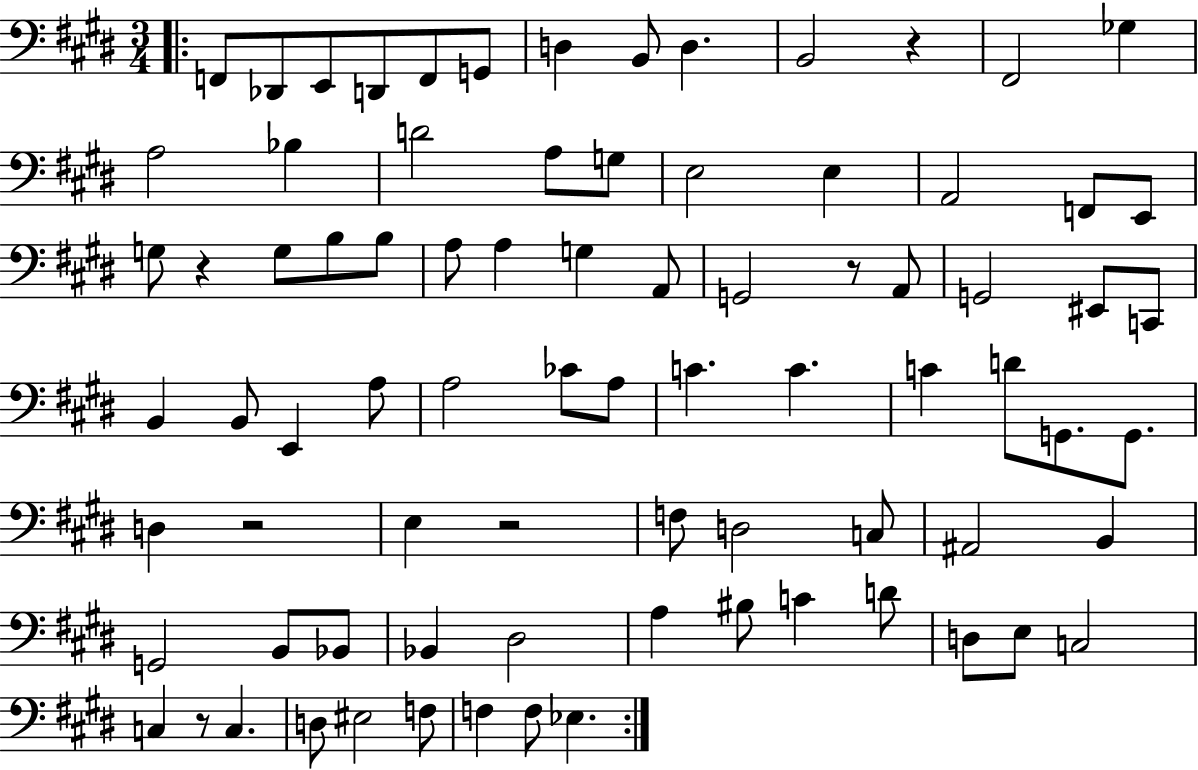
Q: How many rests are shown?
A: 6